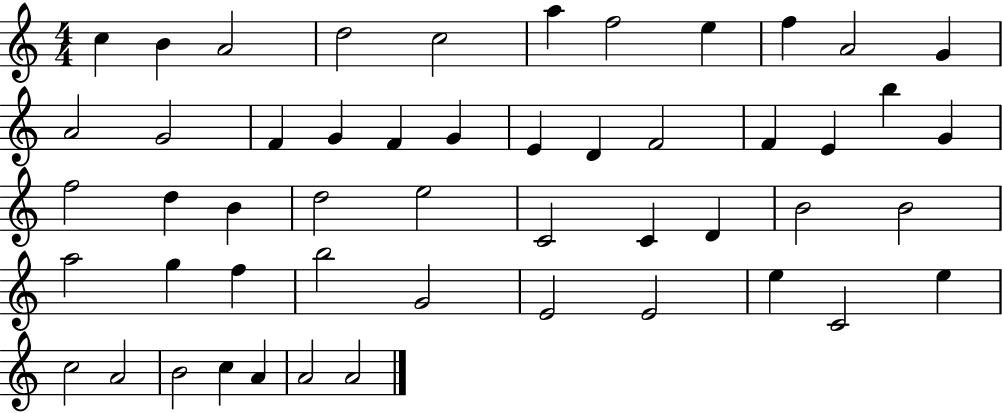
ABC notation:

X:1
T:
M:4/4
L:1/8
K:C
c2 B2 A4 | d4 c4 | a2 f4 e2 | f2 A4 G2 |
A4 G4 | F2 G2 F2 G2 | E2 D2 F4 | F2 E2 b2 G2 |
f4 d2 B2 | d4 e4 | C4 C2 D2 | B4 B4 |
a4 g2 f2 | b4 G4 | E4 E4 | e2 C4 e2 |
c4 A4 | B4 c2 A2 | A4 A4 |]